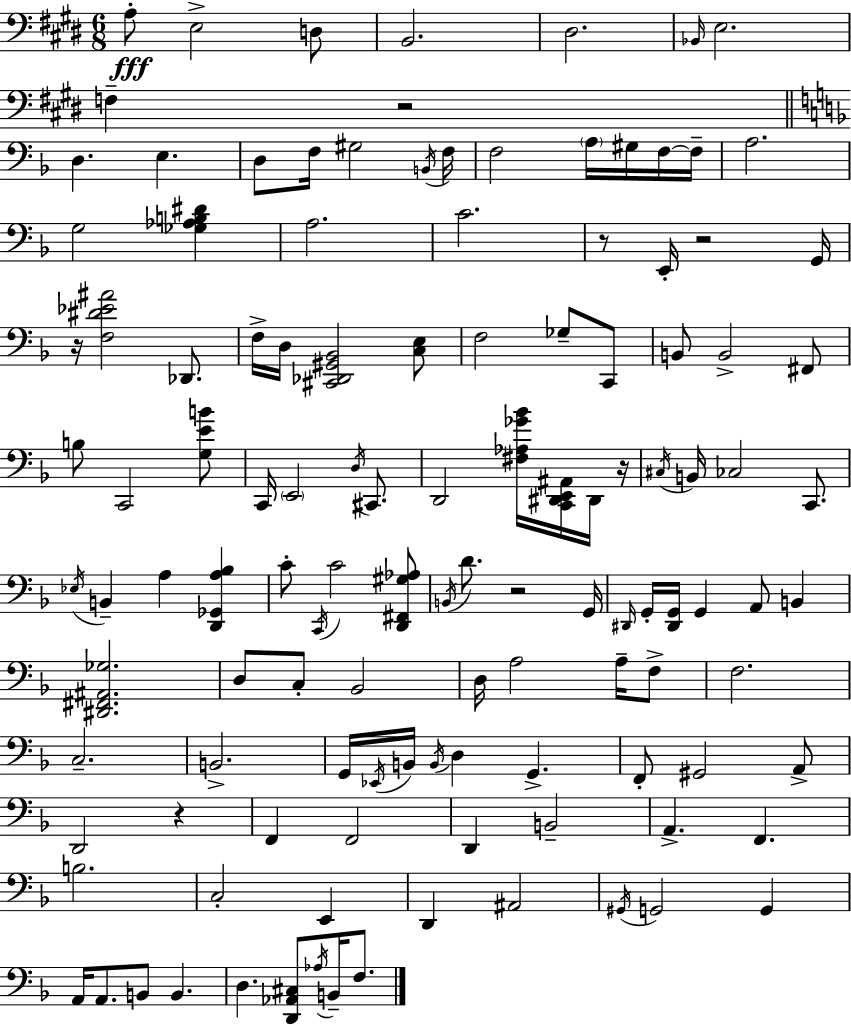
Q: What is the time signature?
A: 6/8